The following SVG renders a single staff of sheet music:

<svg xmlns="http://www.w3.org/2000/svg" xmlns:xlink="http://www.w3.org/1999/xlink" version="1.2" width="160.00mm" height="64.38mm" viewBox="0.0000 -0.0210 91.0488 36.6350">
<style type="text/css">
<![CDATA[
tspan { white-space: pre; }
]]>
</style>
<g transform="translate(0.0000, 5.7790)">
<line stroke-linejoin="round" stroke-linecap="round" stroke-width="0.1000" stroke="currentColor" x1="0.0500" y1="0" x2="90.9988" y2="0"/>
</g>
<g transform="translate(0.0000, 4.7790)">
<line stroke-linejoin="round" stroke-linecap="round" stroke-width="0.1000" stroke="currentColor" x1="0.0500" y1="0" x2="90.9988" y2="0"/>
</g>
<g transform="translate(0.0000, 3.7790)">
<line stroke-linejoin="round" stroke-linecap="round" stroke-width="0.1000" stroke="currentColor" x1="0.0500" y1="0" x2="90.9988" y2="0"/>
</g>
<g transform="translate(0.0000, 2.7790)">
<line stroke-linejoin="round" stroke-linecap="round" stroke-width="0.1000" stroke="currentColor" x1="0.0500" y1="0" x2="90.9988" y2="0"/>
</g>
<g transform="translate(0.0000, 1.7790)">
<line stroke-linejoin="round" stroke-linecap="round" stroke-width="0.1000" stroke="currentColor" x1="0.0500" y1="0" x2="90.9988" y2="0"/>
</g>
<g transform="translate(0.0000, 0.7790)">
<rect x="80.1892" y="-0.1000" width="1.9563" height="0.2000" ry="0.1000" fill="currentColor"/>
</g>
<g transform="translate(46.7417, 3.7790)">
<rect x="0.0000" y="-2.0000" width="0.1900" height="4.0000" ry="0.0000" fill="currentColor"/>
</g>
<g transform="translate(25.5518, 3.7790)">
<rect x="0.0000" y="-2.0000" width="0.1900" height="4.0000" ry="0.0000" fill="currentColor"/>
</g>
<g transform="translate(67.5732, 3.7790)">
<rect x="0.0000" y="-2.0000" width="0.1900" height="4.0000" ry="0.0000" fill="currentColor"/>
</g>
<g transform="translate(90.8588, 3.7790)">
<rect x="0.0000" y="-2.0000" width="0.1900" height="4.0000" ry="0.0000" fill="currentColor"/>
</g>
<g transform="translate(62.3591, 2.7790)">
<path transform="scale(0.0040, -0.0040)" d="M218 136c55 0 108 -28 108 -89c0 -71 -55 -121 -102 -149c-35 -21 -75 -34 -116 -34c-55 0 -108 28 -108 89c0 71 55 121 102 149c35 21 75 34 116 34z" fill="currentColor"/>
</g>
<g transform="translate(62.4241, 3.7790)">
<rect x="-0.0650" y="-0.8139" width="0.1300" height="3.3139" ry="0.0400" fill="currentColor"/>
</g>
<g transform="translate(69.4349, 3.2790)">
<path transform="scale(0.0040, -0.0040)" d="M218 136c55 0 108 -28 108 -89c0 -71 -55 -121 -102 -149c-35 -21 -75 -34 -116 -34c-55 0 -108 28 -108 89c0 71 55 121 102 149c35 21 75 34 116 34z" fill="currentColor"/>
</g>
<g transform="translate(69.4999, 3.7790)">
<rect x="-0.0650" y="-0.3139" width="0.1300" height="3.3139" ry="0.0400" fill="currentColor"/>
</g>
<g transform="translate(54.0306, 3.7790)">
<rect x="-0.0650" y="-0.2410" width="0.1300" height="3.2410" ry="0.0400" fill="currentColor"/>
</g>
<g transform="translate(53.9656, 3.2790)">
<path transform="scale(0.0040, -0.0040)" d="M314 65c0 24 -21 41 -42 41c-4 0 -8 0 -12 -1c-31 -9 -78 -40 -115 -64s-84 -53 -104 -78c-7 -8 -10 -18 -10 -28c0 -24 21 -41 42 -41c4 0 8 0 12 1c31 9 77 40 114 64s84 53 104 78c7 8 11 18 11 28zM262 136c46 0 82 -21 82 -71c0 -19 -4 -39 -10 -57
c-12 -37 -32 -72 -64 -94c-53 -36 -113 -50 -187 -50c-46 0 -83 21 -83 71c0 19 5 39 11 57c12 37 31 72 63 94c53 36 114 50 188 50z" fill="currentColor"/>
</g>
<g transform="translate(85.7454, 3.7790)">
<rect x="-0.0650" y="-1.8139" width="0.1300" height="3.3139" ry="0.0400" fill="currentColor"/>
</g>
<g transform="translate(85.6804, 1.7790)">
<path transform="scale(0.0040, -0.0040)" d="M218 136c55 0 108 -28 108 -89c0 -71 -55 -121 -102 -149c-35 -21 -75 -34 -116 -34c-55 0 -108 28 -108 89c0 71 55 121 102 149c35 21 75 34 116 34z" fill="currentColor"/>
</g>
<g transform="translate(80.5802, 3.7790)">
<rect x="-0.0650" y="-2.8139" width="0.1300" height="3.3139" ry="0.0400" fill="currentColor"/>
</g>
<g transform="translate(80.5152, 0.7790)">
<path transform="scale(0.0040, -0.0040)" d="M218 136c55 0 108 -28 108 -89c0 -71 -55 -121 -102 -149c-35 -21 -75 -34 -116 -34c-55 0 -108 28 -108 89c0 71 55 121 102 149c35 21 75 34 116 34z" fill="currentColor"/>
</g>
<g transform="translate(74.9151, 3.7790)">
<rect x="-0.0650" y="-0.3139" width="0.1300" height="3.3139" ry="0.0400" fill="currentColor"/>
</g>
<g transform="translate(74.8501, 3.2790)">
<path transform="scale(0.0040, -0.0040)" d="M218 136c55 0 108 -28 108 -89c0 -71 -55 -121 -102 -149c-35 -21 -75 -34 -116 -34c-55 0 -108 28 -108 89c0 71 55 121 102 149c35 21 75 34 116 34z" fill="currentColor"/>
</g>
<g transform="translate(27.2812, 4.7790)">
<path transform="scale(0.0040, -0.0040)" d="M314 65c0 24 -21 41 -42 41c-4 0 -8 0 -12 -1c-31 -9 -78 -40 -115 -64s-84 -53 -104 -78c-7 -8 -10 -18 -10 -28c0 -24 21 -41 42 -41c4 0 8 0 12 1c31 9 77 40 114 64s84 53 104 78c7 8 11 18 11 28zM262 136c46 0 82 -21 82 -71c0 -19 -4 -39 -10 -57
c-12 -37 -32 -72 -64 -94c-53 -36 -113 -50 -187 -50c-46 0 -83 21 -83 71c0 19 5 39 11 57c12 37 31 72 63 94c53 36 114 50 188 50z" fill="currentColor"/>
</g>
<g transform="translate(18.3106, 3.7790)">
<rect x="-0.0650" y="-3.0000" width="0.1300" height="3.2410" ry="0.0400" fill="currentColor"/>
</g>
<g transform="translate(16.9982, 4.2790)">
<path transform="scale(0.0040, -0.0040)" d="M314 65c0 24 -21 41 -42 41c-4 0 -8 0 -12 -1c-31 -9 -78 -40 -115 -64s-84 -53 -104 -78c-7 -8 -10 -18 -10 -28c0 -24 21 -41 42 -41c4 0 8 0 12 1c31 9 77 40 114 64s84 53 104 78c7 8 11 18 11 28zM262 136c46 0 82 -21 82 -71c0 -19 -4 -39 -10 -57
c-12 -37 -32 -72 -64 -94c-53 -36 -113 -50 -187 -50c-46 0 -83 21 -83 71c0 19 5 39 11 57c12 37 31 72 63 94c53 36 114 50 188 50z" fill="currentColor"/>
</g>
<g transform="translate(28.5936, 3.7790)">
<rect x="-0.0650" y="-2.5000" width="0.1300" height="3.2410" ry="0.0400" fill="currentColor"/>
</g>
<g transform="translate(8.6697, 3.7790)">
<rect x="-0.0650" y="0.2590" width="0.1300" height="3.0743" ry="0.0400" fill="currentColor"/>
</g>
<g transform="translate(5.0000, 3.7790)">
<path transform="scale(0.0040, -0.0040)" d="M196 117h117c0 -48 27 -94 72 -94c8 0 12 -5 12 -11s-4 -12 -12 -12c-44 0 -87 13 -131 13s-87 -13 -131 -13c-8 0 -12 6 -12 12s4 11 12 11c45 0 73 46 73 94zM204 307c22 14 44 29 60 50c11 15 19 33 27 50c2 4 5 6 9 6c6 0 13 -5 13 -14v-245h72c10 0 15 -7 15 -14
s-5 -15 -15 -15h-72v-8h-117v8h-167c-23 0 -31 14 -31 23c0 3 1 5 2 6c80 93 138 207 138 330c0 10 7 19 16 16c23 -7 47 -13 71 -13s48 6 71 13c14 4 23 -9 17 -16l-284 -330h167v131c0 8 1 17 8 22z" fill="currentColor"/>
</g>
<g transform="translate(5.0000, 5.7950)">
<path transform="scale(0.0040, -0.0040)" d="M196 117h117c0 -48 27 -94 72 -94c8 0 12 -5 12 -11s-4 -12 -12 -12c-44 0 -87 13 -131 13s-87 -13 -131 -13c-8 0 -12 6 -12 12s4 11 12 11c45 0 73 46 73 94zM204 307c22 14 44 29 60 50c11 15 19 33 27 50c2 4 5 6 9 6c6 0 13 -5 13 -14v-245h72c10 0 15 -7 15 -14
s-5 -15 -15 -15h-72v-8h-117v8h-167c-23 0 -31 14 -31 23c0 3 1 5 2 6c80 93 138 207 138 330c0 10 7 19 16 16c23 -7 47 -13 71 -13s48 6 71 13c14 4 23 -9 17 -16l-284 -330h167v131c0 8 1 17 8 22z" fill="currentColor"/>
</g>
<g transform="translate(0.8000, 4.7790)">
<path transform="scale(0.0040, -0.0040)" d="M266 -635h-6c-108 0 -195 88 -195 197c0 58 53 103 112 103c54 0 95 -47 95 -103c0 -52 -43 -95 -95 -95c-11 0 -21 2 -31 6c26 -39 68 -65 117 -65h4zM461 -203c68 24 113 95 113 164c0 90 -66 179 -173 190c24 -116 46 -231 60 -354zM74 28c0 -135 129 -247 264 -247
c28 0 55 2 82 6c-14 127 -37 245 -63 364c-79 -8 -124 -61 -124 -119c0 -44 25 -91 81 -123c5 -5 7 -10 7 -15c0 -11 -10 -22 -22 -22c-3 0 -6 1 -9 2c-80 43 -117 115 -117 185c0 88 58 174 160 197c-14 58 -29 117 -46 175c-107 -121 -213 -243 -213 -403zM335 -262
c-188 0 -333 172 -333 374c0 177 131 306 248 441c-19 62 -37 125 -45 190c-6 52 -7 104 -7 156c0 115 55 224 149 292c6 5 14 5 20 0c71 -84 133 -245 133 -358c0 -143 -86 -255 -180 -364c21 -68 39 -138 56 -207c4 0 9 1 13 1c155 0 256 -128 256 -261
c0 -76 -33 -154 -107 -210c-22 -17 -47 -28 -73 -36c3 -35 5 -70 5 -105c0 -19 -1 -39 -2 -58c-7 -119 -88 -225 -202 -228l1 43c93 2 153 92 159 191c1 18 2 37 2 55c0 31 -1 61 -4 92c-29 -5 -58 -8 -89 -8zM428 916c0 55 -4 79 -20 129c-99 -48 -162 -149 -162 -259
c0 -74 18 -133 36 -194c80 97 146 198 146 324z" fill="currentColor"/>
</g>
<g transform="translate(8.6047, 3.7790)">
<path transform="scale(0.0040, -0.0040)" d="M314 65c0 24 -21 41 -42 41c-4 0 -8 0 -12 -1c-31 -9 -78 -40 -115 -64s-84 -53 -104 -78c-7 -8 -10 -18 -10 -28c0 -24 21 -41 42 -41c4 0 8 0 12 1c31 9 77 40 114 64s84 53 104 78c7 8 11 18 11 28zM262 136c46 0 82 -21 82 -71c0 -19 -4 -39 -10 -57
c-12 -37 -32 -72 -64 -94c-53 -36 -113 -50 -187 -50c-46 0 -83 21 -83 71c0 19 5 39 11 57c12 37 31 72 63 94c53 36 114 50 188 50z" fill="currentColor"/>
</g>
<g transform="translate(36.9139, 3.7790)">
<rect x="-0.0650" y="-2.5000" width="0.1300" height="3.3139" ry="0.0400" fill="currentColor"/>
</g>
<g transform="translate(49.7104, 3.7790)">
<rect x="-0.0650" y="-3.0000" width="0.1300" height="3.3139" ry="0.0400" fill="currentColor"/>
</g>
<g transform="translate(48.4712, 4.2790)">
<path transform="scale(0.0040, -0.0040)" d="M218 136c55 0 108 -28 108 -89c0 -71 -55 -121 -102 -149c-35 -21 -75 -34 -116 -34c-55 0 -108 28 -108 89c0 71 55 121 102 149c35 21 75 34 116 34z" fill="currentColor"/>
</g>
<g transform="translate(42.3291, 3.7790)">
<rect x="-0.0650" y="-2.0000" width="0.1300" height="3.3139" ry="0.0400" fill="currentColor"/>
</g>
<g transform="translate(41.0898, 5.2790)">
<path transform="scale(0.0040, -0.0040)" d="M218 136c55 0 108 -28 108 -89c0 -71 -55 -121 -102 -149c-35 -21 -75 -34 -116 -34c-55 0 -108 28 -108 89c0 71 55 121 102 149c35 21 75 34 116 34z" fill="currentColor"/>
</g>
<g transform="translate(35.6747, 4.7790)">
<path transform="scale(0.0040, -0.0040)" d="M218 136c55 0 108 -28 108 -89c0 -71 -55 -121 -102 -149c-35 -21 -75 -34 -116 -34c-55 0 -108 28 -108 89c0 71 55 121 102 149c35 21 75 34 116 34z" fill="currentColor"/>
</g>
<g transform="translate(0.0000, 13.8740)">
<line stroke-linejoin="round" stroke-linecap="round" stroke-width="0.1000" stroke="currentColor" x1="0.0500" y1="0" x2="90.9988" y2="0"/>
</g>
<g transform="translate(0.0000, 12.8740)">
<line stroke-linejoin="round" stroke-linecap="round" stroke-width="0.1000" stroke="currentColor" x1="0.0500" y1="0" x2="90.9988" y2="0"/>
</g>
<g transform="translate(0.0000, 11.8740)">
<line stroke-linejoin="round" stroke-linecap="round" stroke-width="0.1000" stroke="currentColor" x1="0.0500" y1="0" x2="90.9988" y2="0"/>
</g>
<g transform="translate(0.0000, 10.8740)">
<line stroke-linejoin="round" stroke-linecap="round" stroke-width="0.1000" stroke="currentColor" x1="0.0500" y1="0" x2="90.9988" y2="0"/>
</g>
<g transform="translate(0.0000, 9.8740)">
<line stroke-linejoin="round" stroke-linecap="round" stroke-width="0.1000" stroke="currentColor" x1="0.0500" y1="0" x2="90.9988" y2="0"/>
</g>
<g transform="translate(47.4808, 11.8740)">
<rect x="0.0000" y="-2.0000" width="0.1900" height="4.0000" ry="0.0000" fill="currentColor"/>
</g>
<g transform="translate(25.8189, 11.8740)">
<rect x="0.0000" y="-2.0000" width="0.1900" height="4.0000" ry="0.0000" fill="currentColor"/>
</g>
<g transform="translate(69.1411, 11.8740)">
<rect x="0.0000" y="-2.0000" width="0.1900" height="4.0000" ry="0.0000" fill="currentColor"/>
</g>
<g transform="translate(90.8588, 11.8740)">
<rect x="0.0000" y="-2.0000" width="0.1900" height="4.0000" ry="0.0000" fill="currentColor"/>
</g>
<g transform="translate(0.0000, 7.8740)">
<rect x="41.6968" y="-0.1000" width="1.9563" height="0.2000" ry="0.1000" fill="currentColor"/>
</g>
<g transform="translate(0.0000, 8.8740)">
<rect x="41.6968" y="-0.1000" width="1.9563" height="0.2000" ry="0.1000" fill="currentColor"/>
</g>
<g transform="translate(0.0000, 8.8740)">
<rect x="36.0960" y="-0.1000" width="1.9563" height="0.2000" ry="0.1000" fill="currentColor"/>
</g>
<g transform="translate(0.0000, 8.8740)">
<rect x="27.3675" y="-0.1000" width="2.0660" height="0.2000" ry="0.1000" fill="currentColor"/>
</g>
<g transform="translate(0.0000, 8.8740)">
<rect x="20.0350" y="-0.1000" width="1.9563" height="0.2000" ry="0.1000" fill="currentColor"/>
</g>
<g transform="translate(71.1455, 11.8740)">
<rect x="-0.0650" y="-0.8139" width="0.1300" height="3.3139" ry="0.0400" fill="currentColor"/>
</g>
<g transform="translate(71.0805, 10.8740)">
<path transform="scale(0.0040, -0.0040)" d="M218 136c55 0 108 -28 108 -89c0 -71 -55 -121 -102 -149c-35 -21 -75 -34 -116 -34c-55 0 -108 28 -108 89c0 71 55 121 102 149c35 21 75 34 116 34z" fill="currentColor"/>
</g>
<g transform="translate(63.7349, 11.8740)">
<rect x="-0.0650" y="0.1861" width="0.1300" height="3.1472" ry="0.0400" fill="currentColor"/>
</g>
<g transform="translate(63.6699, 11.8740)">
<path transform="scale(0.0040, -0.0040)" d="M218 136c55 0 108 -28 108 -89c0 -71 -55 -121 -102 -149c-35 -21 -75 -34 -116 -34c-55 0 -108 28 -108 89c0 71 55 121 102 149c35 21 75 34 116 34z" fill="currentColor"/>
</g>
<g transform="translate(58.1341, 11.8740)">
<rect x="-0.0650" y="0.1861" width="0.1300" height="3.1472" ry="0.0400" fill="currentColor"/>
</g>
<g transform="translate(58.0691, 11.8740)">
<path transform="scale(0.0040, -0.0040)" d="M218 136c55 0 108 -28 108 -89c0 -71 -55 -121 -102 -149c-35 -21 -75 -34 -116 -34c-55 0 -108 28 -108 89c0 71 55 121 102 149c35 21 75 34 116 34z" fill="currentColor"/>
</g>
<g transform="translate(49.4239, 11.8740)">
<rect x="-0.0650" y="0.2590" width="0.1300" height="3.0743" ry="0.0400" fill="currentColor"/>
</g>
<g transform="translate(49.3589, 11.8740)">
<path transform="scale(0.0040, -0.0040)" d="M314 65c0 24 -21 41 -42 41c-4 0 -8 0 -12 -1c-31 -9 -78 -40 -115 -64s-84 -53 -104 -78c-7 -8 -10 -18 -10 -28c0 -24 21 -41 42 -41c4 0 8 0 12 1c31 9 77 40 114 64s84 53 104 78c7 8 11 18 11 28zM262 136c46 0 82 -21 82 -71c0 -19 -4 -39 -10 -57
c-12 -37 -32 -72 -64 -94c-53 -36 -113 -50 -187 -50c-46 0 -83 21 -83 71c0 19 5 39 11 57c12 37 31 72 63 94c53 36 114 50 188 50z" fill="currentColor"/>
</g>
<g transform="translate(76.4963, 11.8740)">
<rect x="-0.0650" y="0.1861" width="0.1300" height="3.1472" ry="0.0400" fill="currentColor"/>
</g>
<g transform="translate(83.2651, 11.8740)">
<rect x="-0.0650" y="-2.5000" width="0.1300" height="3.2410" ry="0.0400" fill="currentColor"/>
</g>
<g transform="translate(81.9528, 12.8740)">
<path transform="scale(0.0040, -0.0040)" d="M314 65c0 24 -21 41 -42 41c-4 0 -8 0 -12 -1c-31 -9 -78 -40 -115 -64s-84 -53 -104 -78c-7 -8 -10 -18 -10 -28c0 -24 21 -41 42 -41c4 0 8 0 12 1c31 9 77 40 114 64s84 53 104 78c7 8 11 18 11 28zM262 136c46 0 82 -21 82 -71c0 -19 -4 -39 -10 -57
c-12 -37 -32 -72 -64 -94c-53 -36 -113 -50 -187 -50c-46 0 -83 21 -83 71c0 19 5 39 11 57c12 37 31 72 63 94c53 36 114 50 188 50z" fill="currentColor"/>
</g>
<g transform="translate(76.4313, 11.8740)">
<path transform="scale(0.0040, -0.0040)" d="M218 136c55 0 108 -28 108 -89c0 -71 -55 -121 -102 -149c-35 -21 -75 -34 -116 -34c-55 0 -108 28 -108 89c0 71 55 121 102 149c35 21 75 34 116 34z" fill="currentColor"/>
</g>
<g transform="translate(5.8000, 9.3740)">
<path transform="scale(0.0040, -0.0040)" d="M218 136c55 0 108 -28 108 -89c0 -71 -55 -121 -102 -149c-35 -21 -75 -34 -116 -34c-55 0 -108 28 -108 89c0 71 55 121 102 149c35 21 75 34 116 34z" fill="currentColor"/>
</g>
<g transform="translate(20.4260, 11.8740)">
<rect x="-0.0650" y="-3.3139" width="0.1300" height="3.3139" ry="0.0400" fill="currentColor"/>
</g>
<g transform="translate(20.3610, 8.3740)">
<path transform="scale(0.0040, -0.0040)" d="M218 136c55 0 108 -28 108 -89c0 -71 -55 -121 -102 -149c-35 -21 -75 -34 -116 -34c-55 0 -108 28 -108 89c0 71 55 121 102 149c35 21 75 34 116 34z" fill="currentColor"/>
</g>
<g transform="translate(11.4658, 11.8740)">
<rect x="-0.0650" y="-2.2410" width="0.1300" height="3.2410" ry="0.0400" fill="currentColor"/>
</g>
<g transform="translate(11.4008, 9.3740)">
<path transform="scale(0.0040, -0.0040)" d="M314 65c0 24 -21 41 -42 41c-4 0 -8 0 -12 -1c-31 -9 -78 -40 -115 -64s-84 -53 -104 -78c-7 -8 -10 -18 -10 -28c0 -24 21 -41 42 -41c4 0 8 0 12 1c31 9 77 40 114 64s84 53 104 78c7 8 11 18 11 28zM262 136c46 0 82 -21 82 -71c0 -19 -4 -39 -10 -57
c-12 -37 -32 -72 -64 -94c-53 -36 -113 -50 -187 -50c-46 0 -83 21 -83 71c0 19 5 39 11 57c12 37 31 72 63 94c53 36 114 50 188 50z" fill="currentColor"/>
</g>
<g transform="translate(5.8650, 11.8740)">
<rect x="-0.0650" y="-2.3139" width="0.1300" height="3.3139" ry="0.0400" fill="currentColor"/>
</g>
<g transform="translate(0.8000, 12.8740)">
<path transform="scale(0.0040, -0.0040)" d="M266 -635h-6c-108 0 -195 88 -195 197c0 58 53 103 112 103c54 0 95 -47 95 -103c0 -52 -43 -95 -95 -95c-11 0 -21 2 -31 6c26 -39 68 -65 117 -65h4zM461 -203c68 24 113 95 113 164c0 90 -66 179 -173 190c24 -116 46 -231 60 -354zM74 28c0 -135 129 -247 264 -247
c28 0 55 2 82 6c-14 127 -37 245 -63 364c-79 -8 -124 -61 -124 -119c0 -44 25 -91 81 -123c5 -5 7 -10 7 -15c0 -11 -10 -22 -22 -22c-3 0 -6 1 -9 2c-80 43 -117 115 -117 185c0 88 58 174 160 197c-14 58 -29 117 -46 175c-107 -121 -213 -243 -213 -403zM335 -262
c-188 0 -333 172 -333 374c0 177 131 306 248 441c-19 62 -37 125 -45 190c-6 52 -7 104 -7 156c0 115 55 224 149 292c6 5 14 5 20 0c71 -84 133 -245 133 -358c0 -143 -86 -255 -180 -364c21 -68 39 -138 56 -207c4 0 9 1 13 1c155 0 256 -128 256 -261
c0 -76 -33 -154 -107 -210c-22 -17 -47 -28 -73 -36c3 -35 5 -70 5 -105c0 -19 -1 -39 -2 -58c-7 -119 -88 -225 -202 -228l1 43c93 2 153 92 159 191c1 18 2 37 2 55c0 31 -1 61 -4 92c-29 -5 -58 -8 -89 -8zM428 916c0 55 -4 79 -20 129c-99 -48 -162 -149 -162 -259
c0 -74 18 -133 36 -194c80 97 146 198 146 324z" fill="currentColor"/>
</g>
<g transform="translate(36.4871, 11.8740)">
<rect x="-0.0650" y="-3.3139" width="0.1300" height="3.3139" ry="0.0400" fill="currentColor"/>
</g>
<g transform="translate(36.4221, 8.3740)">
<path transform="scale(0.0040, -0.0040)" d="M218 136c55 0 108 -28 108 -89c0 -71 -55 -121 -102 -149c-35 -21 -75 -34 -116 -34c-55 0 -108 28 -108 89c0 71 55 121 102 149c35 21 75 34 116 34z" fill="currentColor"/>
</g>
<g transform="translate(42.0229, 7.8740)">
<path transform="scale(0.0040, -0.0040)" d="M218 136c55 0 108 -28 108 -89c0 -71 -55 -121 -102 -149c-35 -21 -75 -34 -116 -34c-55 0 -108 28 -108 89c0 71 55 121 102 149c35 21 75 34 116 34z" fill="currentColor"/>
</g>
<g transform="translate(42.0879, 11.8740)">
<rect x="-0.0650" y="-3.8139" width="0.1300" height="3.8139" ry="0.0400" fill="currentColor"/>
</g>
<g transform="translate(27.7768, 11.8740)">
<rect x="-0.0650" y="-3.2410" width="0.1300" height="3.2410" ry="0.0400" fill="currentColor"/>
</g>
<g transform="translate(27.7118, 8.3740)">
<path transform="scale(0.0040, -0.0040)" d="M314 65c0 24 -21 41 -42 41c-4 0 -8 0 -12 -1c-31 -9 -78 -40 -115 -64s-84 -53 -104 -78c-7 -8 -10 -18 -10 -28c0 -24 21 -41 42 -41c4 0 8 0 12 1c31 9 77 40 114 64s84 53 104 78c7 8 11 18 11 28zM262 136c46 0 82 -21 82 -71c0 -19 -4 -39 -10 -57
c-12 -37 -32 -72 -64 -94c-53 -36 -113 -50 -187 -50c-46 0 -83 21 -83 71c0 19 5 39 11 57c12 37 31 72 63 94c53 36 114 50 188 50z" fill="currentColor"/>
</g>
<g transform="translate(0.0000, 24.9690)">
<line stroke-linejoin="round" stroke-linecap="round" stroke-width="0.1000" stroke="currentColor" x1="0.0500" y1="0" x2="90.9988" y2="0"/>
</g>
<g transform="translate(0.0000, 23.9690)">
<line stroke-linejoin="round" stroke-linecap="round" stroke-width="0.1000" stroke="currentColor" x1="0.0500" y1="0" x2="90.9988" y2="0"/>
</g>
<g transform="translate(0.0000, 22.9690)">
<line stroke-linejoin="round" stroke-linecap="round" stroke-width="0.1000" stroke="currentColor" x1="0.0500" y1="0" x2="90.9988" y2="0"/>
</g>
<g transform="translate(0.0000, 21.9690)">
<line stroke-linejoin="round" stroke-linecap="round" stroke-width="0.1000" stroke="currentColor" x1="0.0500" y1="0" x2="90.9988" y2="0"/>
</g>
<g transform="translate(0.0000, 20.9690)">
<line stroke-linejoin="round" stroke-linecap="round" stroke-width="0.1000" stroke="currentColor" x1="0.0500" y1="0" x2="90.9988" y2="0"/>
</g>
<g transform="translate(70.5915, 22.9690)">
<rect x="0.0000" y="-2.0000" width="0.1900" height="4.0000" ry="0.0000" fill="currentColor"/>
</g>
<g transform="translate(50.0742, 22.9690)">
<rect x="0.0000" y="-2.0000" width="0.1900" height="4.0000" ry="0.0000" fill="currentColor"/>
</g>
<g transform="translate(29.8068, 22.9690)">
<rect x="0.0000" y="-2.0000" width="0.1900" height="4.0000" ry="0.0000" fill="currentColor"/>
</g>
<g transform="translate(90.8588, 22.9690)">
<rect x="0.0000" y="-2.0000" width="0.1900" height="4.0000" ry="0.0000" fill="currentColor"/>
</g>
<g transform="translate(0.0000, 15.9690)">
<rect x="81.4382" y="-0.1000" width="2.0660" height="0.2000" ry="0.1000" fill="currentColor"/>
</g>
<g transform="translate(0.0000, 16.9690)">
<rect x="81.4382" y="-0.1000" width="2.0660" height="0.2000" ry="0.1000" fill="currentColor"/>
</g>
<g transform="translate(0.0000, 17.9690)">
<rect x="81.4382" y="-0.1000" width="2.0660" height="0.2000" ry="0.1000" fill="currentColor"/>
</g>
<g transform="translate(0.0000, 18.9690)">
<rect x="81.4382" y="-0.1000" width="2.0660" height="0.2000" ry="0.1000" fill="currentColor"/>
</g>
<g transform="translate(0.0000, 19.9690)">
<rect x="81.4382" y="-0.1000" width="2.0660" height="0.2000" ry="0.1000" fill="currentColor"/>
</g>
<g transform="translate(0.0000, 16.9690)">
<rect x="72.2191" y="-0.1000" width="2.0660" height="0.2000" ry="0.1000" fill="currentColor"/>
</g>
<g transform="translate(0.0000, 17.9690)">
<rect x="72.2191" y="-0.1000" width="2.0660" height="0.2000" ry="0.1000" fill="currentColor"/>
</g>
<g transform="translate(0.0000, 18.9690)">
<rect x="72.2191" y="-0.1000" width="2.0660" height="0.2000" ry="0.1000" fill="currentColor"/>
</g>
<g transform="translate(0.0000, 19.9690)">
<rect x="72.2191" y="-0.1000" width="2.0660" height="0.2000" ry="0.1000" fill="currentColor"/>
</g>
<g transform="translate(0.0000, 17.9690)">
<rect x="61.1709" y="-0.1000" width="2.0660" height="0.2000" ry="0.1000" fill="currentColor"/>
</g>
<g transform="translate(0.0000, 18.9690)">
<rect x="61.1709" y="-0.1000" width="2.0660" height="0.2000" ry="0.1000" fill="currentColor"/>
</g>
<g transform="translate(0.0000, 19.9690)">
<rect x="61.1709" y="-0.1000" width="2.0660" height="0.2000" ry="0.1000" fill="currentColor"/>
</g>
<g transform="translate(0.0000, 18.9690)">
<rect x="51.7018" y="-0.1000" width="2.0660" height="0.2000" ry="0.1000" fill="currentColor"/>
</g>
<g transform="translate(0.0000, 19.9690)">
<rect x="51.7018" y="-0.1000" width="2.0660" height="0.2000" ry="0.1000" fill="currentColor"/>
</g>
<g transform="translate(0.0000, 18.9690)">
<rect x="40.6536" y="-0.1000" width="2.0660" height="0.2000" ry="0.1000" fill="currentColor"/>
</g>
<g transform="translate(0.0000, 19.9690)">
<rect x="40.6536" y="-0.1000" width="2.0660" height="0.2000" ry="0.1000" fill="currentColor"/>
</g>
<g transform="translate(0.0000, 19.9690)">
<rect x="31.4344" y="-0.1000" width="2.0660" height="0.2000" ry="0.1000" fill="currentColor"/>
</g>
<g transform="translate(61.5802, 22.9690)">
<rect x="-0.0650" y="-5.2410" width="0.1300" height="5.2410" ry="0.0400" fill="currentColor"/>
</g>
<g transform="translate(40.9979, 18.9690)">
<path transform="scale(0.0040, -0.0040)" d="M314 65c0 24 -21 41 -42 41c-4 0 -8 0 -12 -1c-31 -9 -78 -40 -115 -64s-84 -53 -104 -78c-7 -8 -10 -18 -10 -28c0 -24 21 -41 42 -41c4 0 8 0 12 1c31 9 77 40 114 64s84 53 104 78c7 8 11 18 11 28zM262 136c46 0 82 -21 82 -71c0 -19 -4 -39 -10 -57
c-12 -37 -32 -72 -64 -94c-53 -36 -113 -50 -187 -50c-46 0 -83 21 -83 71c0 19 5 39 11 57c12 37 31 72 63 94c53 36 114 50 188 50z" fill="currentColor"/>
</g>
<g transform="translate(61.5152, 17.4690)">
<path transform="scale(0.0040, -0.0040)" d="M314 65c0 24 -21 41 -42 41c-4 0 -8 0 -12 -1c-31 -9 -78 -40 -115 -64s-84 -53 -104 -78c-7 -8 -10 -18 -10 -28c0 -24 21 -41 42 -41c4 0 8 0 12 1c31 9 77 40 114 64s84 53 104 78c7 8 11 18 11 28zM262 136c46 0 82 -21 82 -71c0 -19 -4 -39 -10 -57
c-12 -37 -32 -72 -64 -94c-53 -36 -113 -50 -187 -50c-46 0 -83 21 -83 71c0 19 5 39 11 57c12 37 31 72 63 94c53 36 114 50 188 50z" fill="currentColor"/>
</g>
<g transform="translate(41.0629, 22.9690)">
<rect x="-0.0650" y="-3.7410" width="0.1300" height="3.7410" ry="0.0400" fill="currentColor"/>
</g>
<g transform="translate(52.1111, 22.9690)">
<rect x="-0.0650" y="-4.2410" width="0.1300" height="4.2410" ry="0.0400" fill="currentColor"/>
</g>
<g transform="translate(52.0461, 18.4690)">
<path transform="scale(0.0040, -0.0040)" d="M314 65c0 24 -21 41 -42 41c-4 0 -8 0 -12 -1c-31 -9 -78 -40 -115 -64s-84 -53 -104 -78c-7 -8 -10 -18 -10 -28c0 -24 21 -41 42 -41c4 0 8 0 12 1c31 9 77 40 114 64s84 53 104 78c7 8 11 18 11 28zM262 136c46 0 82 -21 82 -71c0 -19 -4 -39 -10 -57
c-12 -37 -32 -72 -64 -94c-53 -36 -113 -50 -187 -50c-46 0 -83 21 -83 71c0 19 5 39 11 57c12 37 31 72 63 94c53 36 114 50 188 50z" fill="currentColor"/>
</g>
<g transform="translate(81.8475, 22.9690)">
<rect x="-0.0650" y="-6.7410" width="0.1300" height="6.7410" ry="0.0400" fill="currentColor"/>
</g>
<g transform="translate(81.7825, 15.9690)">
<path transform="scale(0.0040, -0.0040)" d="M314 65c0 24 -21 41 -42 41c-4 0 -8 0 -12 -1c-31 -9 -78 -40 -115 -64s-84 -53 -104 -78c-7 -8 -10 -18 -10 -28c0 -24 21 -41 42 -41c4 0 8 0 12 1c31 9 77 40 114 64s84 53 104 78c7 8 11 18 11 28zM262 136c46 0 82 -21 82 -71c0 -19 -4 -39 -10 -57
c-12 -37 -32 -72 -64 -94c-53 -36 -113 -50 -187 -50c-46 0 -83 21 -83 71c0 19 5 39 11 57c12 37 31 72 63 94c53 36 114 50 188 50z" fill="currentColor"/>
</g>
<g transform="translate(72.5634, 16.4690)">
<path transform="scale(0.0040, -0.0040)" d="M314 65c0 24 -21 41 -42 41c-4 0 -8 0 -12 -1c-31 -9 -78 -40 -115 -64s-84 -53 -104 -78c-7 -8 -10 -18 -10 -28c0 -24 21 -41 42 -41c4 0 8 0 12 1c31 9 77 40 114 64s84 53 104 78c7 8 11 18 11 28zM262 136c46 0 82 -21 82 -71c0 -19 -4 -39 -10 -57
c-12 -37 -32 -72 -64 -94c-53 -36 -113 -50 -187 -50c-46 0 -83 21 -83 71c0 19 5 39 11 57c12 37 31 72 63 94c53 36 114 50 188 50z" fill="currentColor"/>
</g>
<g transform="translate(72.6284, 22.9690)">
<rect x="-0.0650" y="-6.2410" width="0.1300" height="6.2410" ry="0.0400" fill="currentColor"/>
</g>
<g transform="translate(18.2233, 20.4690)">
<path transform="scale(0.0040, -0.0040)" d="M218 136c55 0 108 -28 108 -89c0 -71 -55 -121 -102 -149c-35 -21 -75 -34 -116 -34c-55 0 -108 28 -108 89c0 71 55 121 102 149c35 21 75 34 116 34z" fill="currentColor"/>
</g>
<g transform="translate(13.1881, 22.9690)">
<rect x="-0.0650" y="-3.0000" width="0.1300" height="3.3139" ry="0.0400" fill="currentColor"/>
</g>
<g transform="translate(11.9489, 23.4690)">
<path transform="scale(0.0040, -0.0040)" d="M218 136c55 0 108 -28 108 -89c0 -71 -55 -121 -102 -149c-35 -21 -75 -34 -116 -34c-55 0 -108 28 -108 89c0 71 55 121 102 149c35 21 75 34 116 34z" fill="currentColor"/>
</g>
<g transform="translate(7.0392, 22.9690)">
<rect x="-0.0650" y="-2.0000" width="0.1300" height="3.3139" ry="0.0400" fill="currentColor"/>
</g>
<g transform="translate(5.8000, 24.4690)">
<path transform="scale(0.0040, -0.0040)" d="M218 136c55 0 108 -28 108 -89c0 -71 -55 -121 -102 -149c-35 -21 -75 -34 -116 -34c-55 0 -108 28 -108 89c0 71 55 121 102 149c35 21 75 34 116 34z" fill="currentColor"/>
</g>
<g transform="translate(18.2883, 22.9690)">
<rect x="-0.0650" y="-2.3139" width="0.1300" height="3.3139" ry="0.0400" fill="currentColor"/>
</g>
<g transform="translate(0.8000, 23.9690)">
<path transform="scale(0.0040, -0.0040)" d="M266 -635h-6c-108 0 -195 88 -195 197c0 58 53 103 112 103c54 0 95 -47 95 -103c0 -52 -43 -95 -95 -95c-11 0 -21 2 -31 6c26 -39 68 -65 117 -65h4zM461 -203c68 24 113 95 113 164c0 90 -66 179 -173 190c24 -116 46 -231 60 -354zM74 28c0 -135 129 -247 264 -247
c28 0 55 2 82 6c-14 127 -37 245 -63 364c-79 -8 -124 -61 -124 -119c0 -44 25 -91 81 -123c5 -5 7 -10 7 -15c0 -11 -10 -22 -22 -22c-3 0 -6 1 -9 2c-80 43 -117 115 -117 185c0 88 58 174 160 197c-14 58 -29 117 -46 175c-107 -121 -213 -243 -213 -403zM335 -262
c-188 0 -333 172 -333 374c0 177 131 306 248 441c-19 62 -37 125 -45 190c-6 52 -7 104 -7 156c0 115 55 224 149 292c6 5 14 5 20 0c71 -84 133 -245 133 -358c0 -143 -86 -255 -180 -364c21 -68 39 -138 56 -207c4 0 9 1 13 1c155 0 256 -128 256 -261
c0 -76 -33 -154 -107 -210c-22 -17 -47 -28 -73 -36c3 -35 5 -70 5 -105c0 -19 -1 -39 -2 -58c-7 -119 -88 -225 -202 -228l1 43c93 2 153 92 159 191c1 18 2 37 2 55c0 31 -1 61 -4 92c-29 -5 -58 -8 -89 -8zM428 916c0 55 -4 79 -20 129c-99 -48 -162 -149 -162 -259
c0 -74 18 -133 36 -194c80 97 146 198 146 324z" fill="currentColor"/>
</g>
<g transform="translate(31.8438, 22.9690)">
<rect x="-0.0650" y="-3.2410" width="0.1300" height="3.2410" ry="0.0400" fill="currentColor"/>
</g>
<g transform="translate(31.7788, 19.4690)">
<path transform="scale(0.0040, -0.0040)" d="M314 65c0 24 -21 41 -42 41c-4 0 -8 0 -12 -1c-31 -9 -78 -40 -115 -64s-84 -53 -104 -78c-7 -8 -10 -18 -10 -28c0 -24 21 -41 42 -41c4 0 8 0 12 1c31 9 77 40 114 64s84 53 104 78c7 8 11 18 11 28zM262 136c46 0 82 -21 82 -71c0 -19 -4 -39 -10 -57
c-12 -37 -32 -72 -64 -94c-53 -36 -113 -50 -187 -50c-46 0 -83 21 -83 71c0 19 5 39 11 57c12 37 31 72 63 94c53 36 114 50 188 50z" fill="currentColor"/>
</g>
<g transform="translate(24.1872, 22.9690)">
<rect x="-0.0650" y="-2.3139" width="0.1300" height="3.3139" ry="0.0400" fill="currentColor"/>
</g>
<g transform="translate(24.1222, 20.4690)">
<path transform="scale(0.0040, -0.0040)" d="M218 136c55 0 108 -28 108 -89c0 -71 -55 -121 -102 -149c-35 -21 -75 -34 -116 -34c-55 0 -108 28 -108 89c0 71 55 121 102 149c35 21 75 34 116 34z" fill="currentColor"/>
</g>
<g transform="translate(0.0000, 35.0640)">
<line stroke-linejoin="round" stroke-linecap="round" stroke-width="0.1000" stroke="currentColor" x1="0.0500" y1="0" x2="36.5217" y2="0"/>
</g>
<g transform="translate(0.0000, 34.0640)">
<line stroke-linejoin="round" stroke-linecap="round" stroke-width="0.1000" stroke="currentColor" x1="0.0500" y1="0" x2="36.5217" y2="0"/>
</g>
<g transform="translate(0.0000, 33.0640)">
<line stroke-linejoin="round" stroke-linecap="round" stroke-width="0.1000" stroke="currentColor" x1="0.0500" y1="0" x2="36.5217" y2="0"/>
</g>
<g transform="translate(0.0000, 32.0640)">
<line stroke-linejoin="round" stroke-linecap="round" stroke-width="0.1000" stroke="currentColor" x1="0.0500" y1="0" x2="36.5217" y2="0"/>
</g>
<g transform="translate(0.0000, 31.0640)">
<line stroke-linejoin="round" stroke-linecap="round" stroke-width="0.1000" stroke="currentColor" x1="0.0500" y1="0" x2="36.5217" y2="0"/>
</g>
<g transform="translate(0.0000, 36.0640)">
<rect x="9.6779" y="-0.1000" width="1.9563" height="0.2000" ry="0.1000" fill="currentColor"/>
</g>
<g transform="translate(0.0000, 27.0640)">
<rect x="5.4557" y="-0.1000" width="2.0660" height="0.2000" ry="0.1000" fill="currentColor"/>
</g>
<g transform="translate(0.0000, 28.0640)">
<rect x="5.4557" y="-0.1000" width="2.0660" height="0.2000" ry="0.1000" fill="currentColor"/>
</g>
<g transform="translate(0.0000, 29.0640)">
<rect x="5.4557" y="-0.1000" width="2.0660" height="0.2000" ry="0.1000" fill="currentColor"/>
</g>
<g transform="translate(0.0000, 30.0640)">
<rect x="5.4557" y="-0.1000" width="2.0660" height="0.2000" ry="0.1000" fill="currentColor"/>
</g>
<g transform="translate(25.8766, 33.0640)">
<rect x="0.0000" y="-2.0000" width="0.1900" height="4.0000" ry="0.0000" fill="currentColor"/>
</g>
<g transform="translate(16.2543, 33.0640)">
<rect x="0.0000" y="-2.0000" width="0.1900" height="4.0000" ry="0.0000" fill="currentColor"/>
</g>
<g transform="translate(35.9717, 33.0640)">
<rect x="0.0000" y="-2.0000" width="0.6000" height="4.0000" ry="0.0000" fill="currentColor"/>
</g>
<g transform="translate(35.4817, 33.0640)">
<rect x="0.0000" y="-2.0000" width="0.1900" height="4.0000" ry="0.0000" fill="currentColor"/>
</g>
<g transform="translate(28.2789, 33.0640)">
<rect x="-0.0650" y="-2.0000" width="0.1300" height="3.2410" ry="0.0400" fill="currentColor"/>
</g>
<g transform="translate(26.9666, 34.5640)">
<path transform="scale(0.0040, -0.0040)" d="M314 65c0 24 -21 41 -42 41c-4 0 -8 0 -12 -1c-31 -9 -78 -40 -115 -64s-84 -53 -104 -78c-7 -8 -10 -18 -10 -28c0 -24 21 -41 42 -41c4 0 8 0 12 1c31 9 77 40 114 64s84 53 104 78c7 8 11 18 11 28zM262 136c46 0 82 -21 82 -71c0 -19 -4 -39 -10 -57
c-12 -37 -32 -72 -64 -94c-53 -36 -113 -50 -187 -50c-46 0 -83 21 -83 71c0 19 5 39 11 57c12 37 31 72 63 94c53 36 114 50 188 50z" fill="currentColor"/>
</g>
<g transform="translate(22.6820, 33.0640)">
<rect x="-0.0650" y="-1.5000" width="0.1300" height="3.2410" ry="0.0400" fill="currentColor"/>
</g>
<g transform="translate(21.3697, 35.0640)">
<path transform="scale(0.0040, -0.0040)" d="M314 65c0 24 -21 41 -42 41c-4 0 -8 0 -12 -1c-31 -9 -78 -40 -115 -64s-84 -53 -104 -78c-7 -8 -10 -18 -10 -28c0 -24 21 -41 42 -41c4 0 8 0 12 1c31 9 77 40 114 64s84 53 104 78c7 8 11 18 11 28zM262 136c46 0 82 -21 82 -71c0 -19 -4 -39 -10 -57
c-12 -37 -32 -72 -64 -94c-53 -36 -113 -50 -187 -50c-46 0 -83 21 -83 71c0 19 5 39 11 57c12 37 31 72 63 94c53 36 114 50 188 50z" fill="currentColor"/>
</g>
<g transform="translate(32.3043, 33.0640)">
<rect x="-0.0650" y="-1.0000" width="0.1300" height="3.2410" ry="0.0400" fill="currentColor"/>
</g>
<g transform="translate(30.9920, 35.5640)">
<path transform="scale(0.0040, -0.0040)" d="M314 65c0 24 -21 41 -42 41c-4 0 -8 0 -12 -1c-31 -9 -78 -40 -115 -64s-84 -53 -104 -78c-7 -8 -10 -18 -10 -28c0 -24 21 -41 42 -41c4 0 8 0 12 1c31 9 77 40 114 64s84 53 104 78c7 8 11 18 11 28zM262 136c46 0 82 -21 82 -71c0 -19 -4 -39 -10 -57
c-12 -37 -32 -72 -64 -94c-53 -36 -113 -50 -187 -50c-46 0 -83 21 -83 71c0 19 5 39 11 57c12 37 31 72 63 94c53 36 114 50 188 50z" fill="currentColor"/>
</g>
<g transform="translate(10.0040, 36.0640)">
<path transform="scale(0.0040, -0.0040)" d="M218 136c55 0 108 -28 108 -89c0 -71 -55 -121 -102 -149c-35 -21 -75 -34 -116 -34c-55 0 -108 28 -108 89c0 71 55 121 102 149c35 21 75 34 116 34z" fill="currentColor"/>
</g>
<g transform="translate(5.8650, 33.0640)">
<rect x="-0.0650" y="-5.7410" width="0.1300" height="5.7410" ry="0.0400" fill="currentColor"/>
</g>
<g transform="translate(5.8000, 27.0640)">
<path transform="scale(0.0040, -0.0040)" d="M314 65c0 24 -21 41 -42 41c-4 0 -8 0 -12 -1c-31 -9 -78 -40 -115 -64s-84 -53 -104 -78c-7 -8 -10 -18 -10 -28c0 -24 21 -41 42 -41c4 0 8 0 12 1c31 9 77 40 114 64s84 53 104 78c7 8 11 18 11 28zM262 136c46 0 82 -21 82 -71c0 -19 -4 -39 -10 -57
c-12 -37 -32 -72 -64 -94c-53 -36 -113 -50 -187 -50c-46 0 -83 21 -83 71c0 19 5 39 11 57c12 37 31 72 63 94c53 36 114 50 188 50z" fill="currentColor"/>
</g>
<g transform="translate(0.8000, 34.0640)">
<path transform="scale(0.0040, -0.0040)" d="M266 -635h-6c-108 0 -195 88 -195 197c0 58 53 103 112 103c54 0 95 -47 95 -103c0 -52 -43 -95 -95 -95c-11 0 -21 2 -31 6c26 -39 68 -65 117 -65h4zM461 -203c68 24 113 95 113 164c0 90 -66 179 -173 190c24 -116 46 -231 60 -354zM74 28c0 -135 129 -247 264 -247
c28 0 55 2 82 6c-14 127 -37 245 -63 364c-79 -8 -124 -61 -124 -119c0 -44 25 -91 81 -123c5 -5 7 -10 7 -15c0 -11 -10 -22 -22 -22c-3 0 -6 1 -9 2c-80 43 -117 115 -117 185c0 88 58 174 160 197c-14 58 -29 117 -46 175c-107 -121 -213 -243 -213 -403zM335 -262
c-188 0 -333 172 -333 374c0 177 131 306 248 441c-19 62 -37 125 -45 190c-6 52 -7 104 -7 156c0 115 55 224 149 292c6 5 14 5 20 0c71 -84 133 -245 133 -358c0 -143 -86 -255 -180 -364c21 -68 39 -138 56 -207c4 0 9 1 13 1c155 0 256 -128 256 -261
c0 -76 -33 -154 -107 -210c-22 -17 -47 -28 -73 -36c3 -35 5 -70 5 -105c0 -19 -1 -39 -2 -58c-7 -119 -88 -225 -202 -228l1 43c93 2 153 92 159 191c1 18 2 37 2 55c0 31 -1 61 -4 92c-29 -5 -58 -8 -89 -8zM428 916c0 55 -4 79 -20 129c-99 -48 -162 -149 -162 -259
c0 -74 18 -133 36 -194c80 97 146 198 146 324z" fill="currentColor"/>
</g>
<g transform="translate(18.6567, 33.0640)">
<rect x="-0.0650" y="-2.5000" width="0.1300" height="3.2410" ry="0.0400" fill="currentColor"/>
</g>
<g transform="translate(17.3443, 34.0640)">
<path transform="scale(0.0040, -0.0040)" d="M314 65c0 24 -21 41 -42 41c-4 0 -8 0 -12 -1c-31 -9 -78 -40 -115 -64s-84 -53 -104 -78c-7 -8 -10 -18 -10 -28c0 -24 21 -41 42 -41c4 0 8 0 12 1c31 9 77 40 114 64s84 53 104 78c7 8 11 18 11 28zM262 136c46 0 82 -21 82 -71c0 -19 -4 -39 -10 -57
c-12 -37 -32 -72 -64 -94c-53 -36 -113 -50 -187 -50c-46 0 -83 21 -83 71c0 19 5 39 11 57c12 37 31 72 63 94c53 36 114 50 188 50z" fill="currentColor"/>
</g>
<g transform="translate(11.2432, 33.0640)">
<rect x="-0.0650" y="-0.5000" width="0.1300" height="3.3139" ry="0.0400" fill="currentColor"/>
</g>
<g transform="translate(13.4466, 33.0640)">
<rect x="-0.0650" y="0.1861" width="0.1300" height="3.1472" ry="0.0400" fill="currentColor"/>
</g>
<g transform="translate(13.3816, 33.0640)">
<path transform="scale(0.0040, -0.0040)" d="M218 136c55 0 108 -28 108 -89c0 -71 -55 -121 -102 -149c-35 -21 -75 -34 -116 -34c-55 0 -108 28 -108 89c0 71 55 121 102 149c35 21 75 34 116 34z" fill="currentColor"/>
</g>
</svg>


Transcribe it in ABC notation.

X:1
T:
M:4/4
L:1/8
K:C
B4 A4 | G4 G2 F2 | A2 c4 d2 | c2 c2 a2 f2 |
g2 g4 b2 | b4 b2 c'2 | B4 B2 B2 | d2 B2 G4 |
F2 A2 g2 g2 | b4 c'4 | d'4 f'4 | a'4 b'4 |
g'4 C2 B2 | G4 E4 | F4 D4 |]